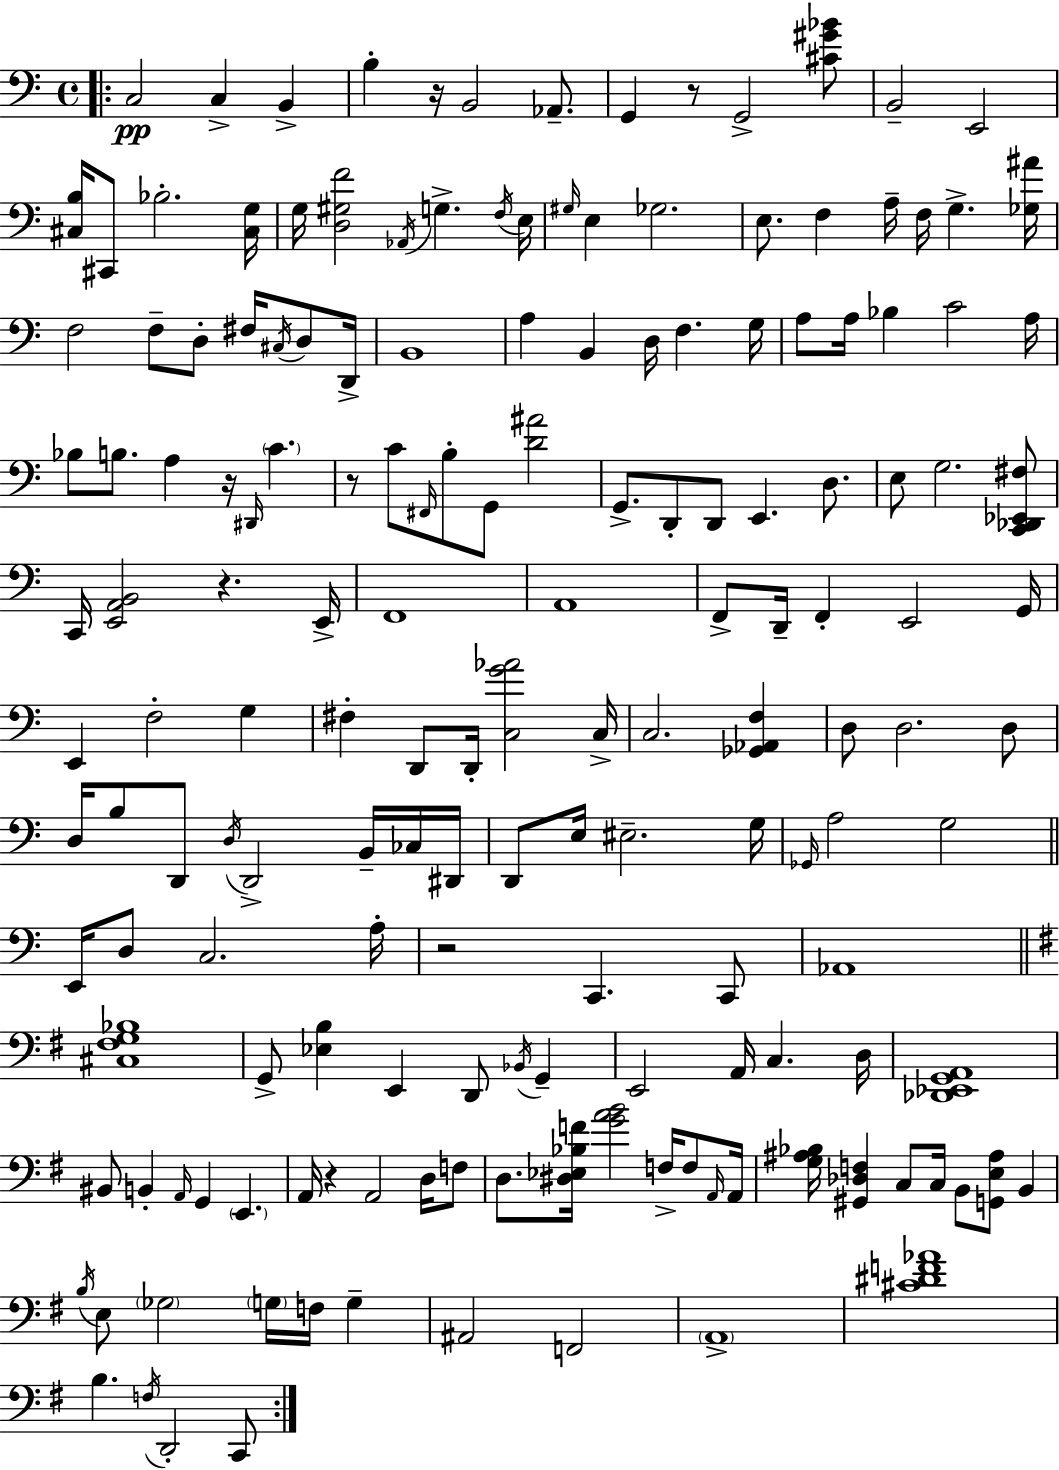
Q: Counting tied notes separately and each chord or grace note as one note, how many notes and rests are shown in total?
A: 167